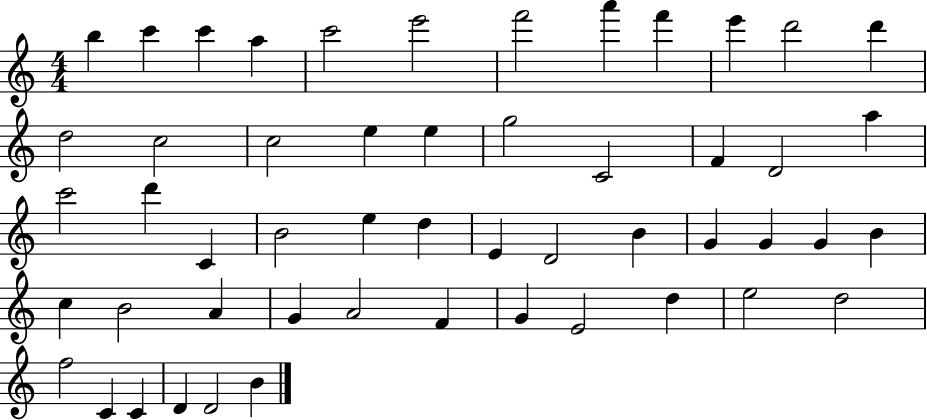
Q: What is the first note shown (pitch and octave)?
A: B5